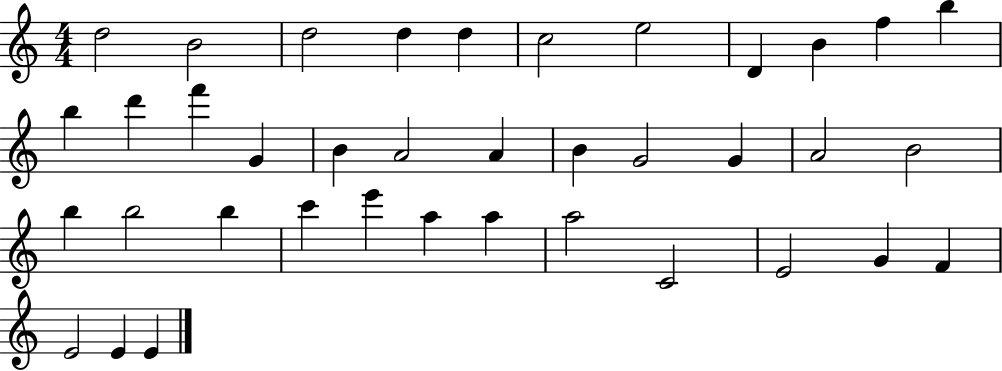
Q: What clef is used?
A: treble